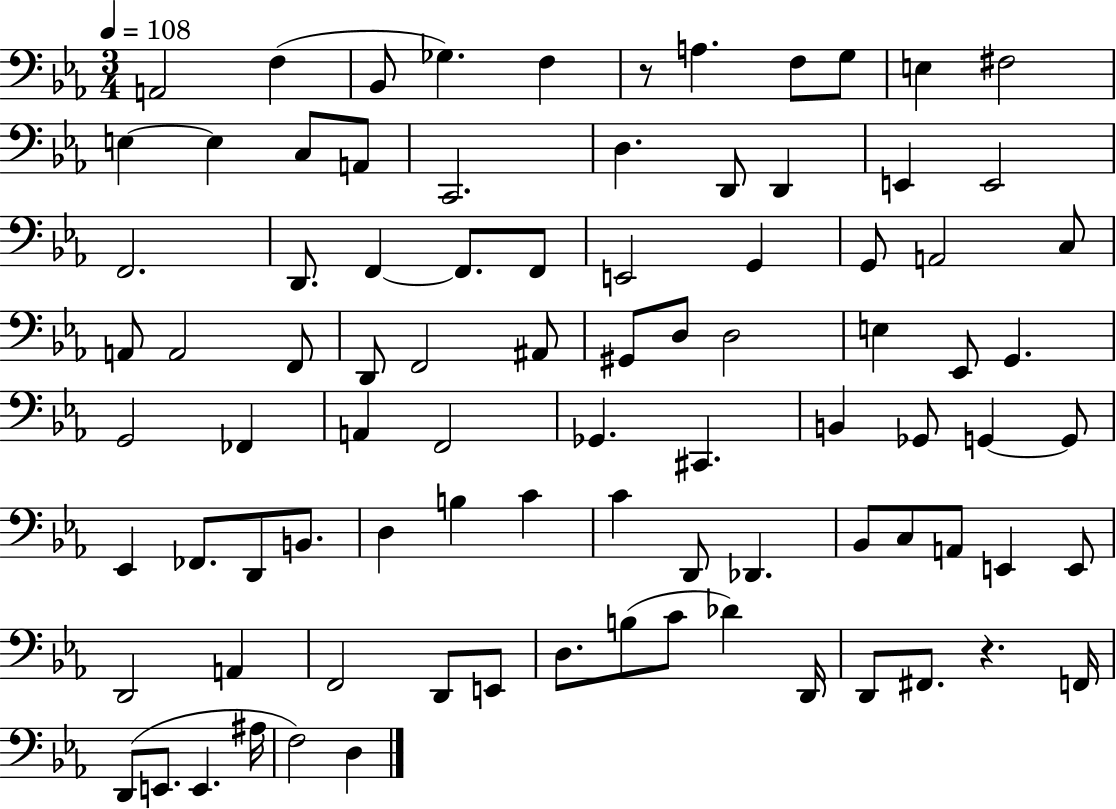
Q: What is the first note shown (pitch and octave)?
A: A2